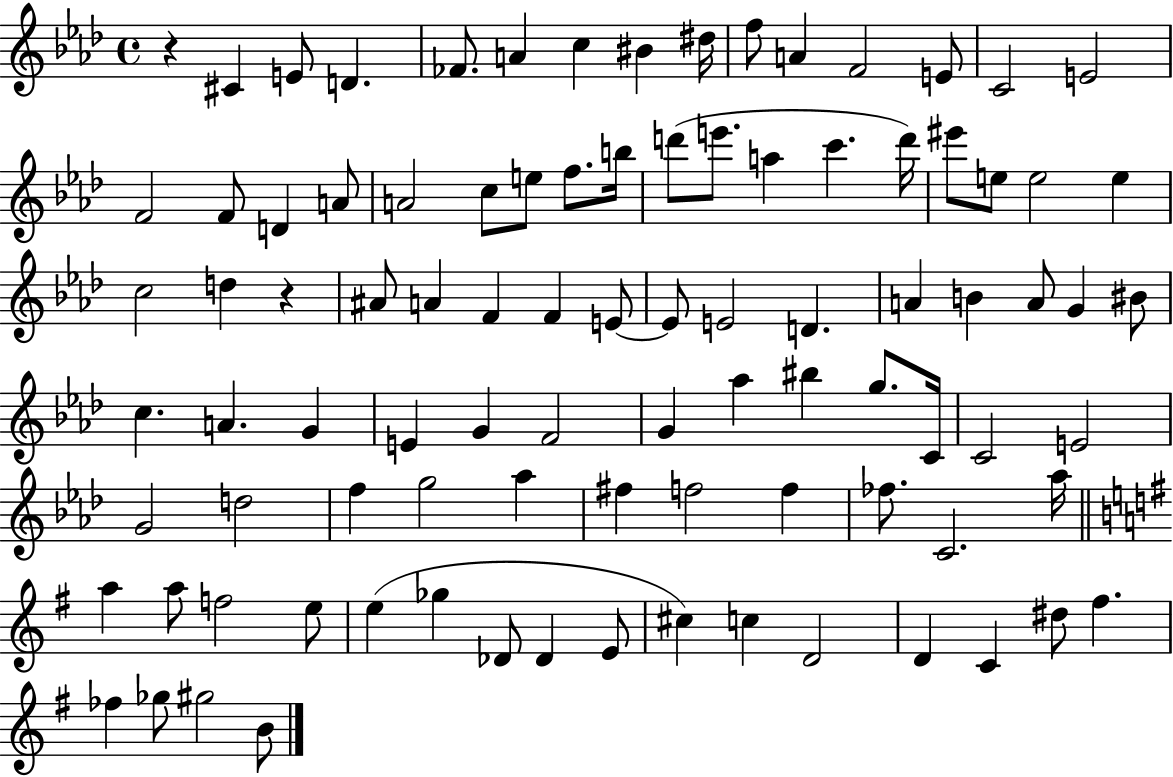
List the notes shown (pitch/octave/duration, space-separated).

R/q C#4/q E4/e D4/q. Fb4/e. A4/q C5/q B#4/q D#5/s F5/e A4/q F4/h E4/e C4/h E4/h F4/h F4/e D4/q A4/e A4/h C5/e E5/e F5/e. B5/s D6/e E6/e. A5/q C6/q. D6/s E#6/e E5/e E5/h E5/q C5/h D5/q R/q A#4/e A4/q F4/q F4/q E4/e E4/e E4/h D4/q. A4/q B4/q A4/e G4/q B#4/e C5/q. A4/q. G4/q E4/q G4/q F4/h G4/q Ab5/q B#5/q G5/e. C4/s C4/h E4/h G4/h D5/h F5/q G5/h Ab5/q F#5/q F5/h F5/q Fb5/e. C4/h. Ab5/s A5/q A5/e F5/h E5/e E5/q Gb5/q Db4/e Db4/q E4/e C#5/q C5/q D4/h D4/q C4/q D#5/e F#5/q. Fb5/q Gb5/e G#5/h B4/e